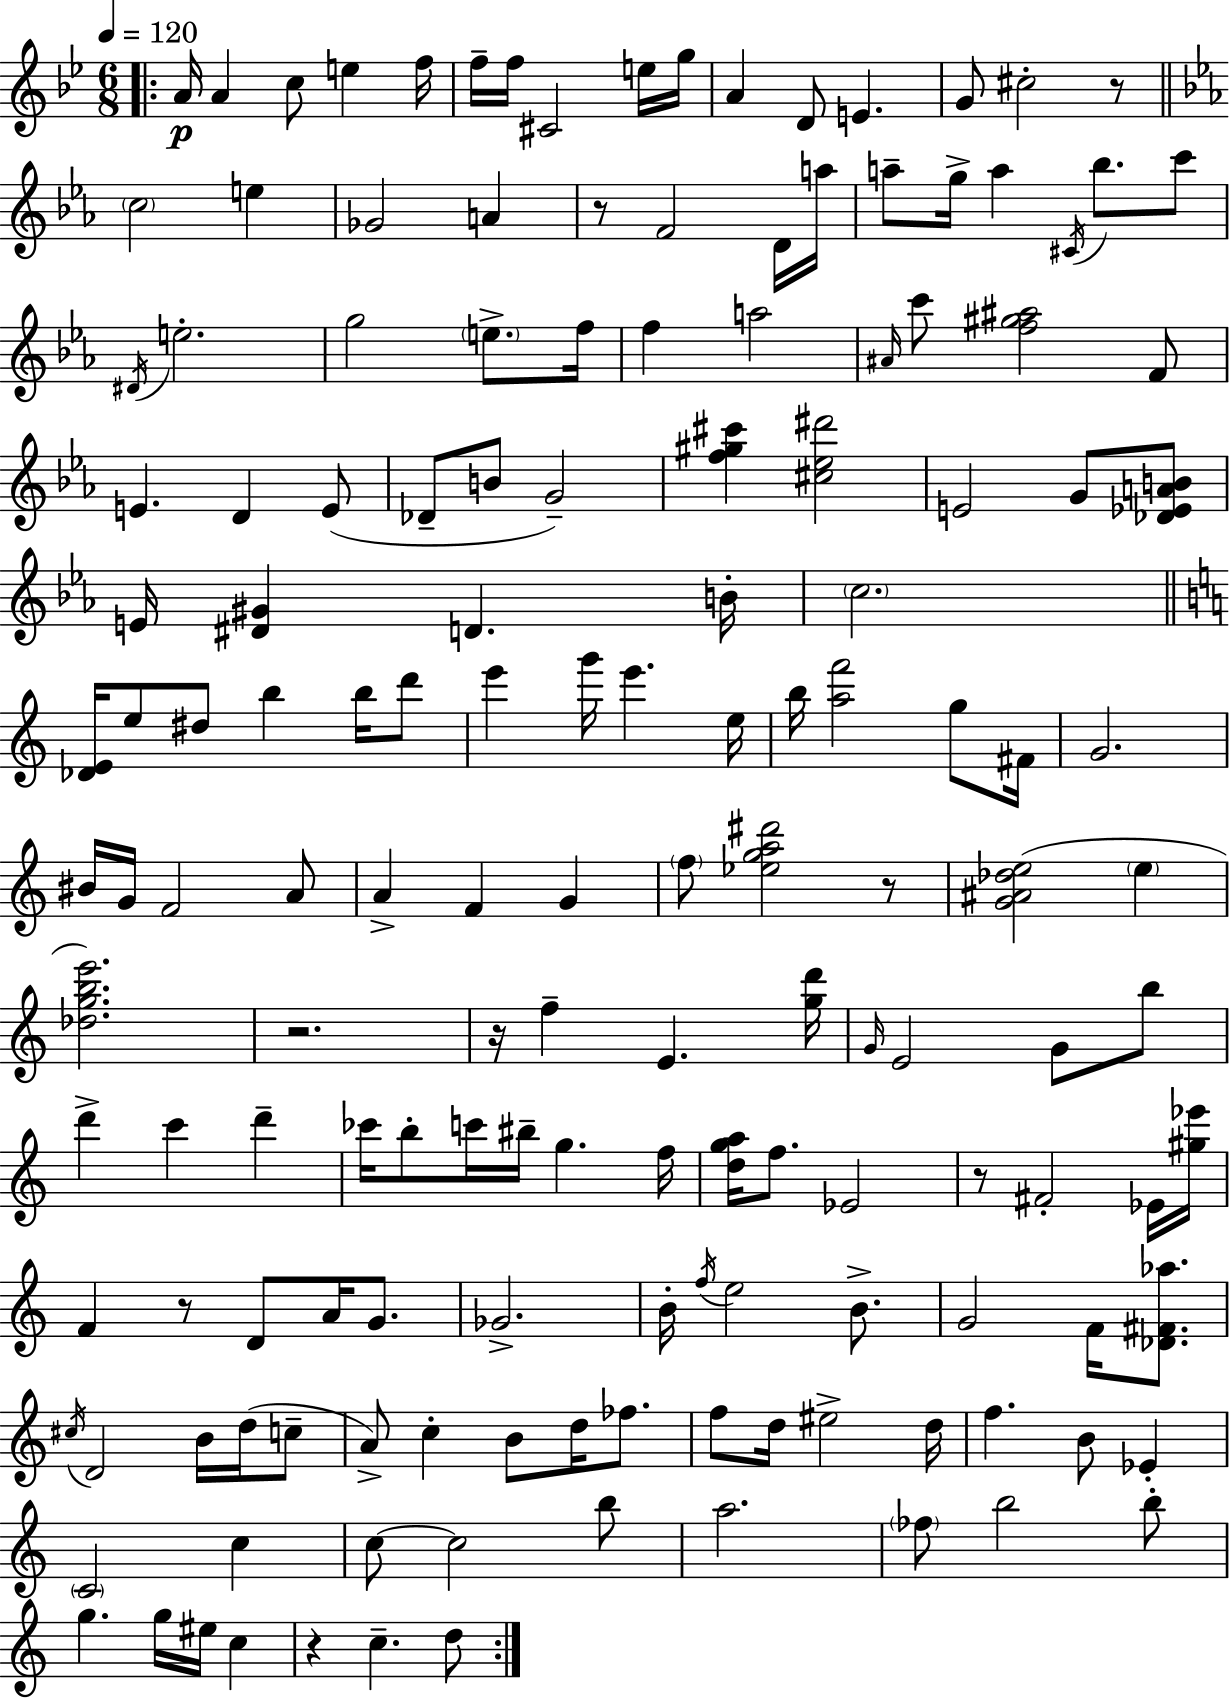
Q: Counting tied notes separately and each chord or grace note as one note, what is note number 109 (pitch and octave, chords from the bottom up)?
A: Gb4